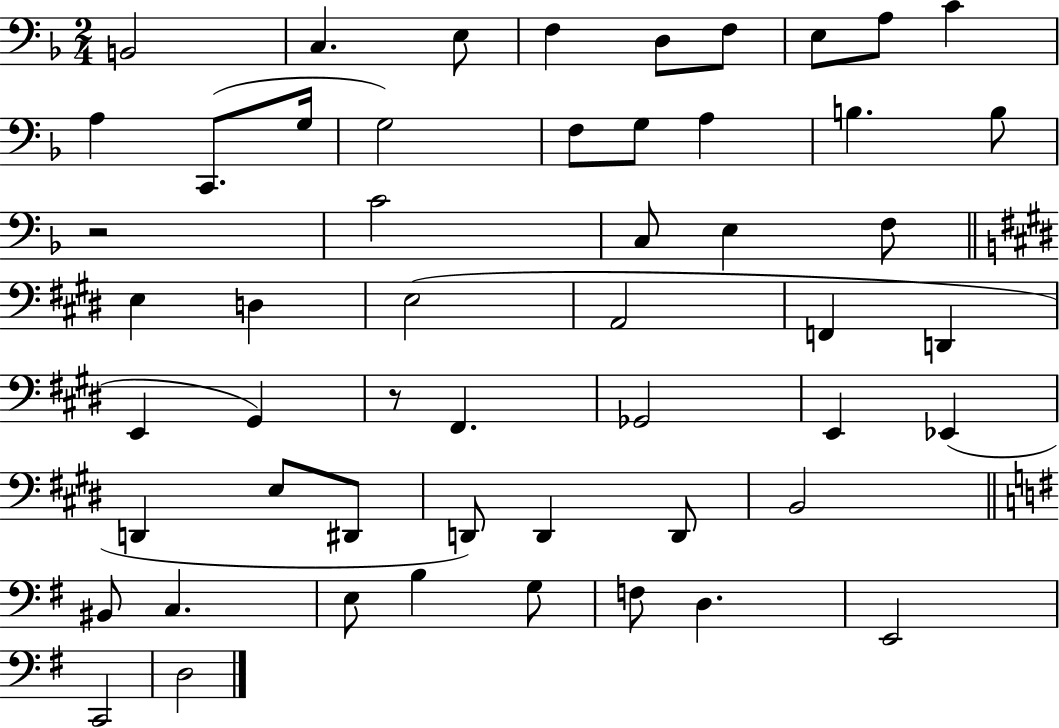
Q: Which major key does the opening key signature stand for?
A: F major